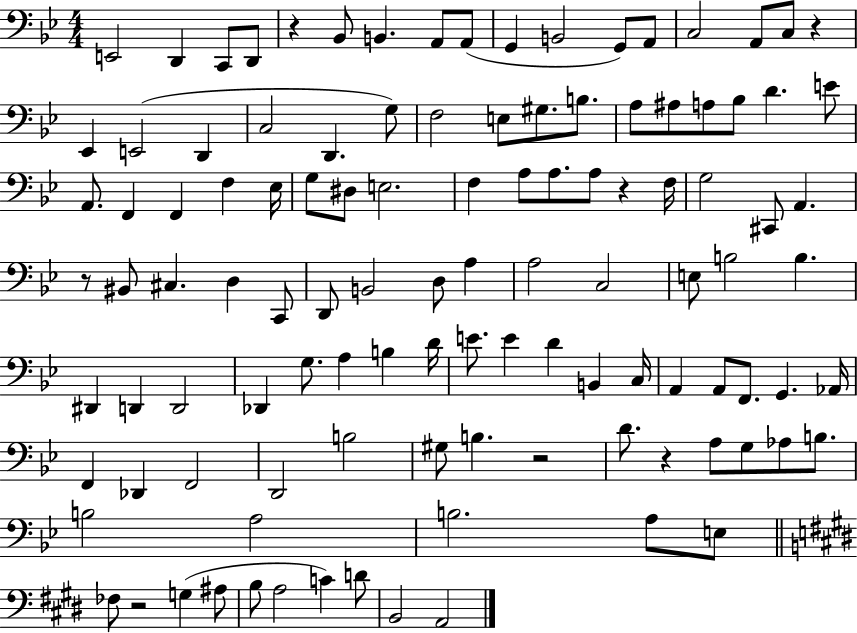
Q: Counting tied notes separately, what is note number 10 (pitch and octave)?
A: B2